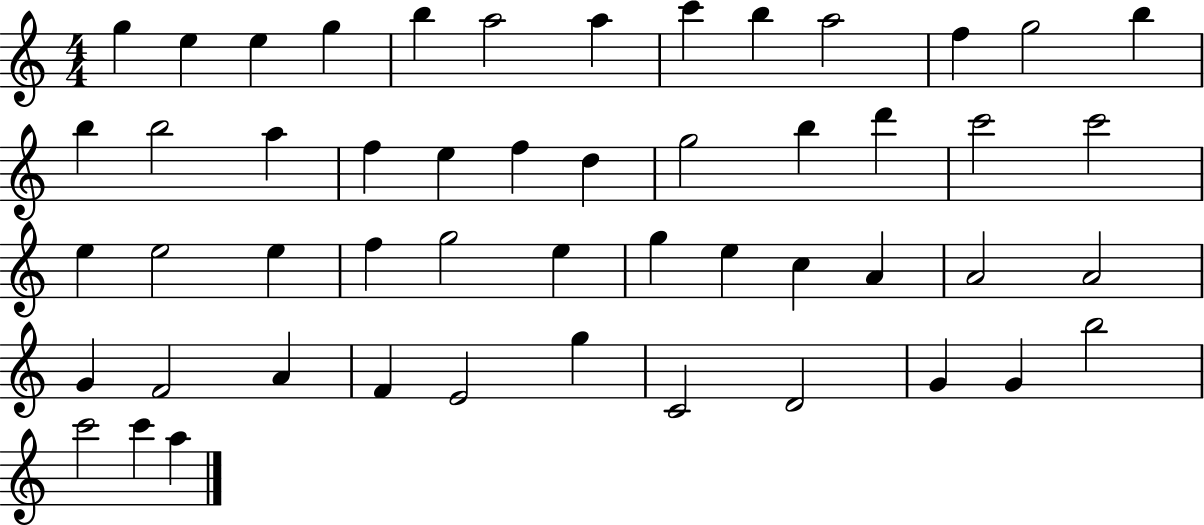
G5/q E5/q E5/q G5/q B5/q A5/h A5/q C6/q B5/q A5/h F5/q G5/h B5/q B5/q B5/h A5/q F5/q E5/q F5/q D5/q G5/h B5/q D6/q C6/h C6/h E5/q E5/h E5/q F5/q G5/h E5/q G5/q E5/q C5/q A4/q A4/h A4/h G4/q F4/h A4/q F4/q E4/h G5/q C4/h D4/h G4/q G4/q B5/h C6/h C6/q A5/q